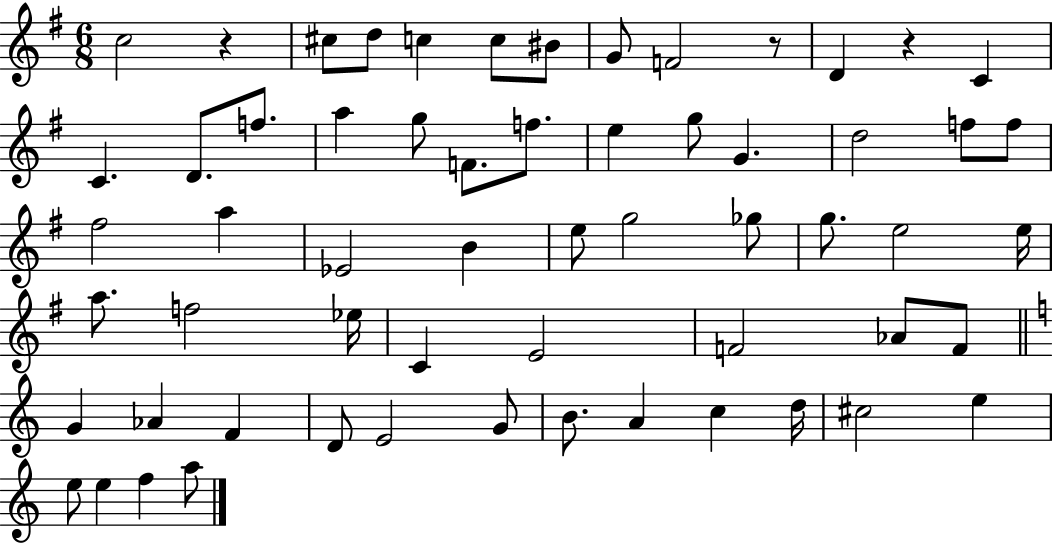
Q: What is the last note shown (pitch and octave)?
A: A5